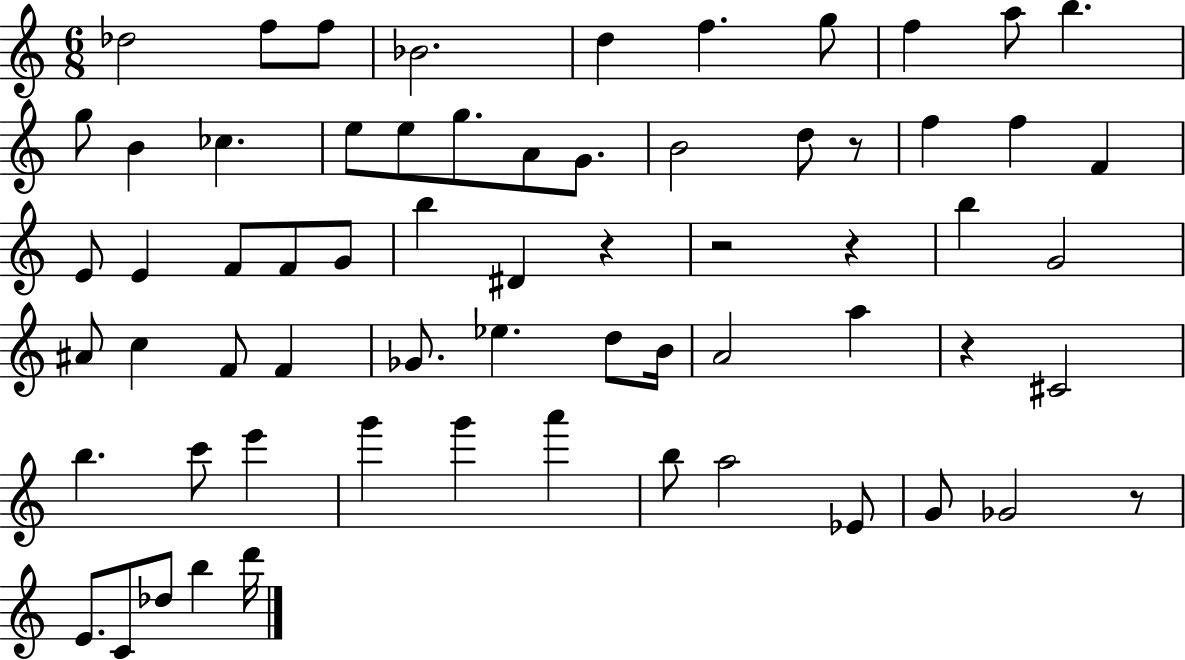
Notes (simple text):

Db5/h F5/e F5/e Bb4/h. D5/q F5/q. G5/e F5/q A5/e B5/q. G5/e B4/q Cb5/q. E5/e E5/e G5/e. A4/e G4/e. B4/h D5/e R/e F5/q F5/q F4/q E4/e E4/q F4/e F4/e G4/e B5/q D#4/q R/q R/h R/q B5/q G4/h A#4/e C5/q F4/e F4/q Gb4/e. Eb5/q. D5/e B4/s A4/h A5/q R/q C#4/h B5/q. C6/e E6/q G6/q G6/q A6/q B5/e A5/h Eb4/e G4/e Gb4/h R/e E4/e. C4/e Db5/e B5/q D6/s